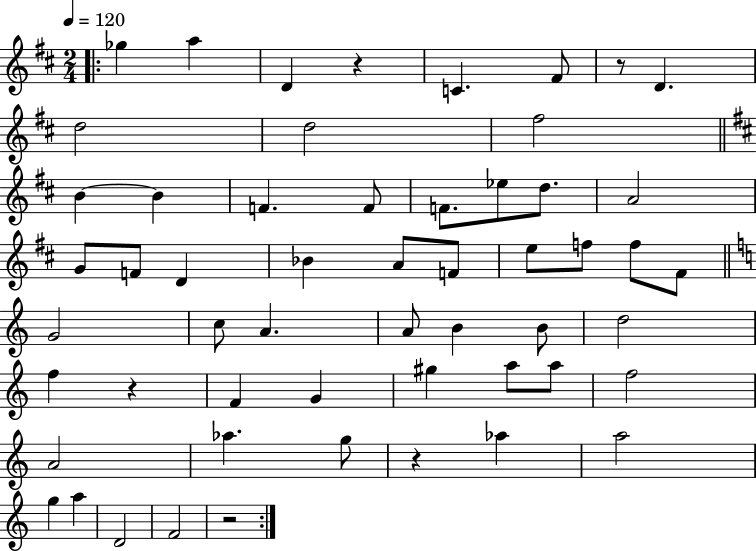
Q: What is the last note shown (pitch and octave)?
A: F4